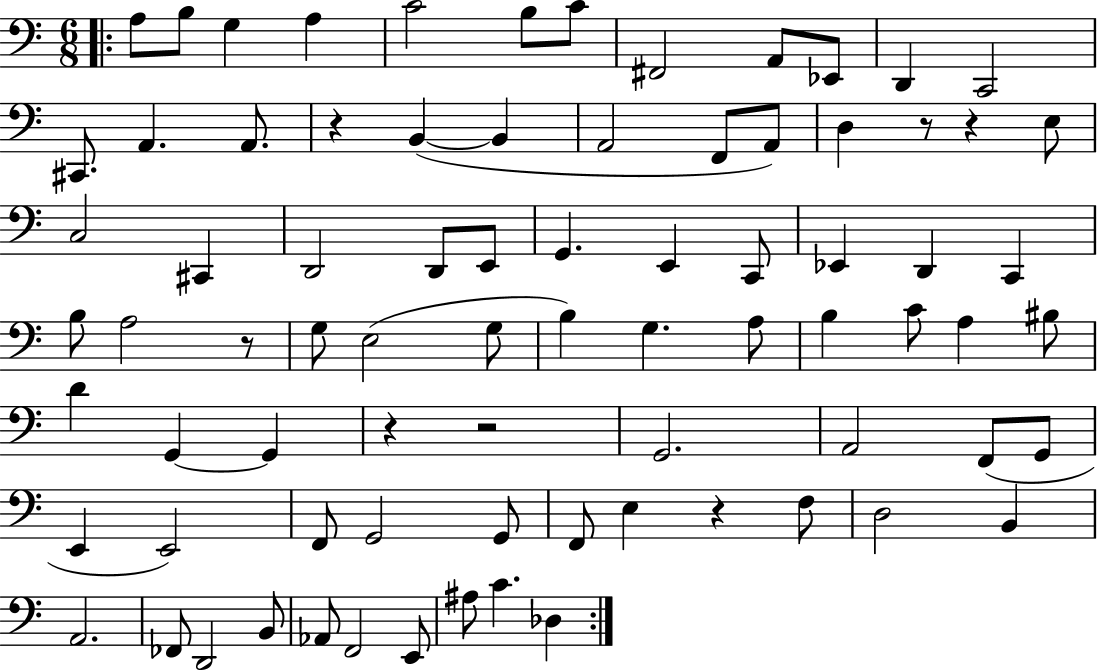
A3/e B3/e G3/q A3/q C4/h B3/e C4/e F#2/h A2/e Eb2/e D2/q C2/h C#2/e. A2/q. A2/e. R/q B2/q B2/q A2/h F2/e A2/e D3/q R/e R/q E3/e C3/h C#2/q D2/h D2/e E2/e G2/q. E2/q C2/e Eb2/q D2/q C2/q B3/e A3/h R/e G3/e E3/h G3/e B3/q G3/q. A3/e B3/q C4/e A3/q B#3/e D4/q G2/q G2/q R/q R/h G2/h. A2/h F2/e G2/e E2/q E2/h F2/e G2/h G2/e F2/e E3/q R/q F3/e D3/h B2/q A2/h. Fb2/e D2/h B2/e Ab2/e F2/h E2/e A#3/e C4/q. Db3/q